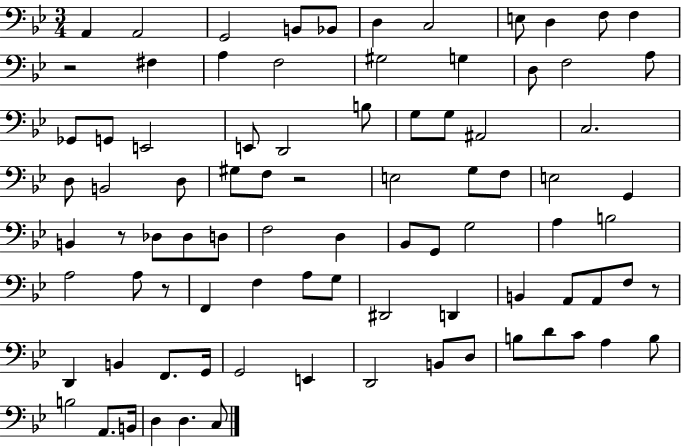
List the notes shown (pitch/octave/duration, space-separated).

A2/q A2/h G2/h B2/e Bb2/e D3/q C3/h E3/e D3/q F3/e F3/q R/h F#3/q A3/q F3/h G#3/h G3/q D3/e F3/h A3/e Gb2/e G2/e E2/h E2/e D2/h B3/e G3/e G3/e A#2/h C3/h. D3/e B2/h D3/e G#3/e F3/e R/h E3/h G3/e F3/e E3/h G2/q B2/q R/e Db3/e Db3/e D3/e F3/h D3/q Bb2/e G2/e G3/h A3/q B3/h A3/h A3/e R/e F2/q F3/q A3/e G3/e D#2/h D2/q B2/q A2/e A2/e F3/e R/e D2/q B2/q F2/e. G2/s G2/h E2/q D2/h B2/e D3/e B3/e D4/e C4/e A3/q B3/e B3/h A2/e. B2/s D3/q D3/q. C3/e